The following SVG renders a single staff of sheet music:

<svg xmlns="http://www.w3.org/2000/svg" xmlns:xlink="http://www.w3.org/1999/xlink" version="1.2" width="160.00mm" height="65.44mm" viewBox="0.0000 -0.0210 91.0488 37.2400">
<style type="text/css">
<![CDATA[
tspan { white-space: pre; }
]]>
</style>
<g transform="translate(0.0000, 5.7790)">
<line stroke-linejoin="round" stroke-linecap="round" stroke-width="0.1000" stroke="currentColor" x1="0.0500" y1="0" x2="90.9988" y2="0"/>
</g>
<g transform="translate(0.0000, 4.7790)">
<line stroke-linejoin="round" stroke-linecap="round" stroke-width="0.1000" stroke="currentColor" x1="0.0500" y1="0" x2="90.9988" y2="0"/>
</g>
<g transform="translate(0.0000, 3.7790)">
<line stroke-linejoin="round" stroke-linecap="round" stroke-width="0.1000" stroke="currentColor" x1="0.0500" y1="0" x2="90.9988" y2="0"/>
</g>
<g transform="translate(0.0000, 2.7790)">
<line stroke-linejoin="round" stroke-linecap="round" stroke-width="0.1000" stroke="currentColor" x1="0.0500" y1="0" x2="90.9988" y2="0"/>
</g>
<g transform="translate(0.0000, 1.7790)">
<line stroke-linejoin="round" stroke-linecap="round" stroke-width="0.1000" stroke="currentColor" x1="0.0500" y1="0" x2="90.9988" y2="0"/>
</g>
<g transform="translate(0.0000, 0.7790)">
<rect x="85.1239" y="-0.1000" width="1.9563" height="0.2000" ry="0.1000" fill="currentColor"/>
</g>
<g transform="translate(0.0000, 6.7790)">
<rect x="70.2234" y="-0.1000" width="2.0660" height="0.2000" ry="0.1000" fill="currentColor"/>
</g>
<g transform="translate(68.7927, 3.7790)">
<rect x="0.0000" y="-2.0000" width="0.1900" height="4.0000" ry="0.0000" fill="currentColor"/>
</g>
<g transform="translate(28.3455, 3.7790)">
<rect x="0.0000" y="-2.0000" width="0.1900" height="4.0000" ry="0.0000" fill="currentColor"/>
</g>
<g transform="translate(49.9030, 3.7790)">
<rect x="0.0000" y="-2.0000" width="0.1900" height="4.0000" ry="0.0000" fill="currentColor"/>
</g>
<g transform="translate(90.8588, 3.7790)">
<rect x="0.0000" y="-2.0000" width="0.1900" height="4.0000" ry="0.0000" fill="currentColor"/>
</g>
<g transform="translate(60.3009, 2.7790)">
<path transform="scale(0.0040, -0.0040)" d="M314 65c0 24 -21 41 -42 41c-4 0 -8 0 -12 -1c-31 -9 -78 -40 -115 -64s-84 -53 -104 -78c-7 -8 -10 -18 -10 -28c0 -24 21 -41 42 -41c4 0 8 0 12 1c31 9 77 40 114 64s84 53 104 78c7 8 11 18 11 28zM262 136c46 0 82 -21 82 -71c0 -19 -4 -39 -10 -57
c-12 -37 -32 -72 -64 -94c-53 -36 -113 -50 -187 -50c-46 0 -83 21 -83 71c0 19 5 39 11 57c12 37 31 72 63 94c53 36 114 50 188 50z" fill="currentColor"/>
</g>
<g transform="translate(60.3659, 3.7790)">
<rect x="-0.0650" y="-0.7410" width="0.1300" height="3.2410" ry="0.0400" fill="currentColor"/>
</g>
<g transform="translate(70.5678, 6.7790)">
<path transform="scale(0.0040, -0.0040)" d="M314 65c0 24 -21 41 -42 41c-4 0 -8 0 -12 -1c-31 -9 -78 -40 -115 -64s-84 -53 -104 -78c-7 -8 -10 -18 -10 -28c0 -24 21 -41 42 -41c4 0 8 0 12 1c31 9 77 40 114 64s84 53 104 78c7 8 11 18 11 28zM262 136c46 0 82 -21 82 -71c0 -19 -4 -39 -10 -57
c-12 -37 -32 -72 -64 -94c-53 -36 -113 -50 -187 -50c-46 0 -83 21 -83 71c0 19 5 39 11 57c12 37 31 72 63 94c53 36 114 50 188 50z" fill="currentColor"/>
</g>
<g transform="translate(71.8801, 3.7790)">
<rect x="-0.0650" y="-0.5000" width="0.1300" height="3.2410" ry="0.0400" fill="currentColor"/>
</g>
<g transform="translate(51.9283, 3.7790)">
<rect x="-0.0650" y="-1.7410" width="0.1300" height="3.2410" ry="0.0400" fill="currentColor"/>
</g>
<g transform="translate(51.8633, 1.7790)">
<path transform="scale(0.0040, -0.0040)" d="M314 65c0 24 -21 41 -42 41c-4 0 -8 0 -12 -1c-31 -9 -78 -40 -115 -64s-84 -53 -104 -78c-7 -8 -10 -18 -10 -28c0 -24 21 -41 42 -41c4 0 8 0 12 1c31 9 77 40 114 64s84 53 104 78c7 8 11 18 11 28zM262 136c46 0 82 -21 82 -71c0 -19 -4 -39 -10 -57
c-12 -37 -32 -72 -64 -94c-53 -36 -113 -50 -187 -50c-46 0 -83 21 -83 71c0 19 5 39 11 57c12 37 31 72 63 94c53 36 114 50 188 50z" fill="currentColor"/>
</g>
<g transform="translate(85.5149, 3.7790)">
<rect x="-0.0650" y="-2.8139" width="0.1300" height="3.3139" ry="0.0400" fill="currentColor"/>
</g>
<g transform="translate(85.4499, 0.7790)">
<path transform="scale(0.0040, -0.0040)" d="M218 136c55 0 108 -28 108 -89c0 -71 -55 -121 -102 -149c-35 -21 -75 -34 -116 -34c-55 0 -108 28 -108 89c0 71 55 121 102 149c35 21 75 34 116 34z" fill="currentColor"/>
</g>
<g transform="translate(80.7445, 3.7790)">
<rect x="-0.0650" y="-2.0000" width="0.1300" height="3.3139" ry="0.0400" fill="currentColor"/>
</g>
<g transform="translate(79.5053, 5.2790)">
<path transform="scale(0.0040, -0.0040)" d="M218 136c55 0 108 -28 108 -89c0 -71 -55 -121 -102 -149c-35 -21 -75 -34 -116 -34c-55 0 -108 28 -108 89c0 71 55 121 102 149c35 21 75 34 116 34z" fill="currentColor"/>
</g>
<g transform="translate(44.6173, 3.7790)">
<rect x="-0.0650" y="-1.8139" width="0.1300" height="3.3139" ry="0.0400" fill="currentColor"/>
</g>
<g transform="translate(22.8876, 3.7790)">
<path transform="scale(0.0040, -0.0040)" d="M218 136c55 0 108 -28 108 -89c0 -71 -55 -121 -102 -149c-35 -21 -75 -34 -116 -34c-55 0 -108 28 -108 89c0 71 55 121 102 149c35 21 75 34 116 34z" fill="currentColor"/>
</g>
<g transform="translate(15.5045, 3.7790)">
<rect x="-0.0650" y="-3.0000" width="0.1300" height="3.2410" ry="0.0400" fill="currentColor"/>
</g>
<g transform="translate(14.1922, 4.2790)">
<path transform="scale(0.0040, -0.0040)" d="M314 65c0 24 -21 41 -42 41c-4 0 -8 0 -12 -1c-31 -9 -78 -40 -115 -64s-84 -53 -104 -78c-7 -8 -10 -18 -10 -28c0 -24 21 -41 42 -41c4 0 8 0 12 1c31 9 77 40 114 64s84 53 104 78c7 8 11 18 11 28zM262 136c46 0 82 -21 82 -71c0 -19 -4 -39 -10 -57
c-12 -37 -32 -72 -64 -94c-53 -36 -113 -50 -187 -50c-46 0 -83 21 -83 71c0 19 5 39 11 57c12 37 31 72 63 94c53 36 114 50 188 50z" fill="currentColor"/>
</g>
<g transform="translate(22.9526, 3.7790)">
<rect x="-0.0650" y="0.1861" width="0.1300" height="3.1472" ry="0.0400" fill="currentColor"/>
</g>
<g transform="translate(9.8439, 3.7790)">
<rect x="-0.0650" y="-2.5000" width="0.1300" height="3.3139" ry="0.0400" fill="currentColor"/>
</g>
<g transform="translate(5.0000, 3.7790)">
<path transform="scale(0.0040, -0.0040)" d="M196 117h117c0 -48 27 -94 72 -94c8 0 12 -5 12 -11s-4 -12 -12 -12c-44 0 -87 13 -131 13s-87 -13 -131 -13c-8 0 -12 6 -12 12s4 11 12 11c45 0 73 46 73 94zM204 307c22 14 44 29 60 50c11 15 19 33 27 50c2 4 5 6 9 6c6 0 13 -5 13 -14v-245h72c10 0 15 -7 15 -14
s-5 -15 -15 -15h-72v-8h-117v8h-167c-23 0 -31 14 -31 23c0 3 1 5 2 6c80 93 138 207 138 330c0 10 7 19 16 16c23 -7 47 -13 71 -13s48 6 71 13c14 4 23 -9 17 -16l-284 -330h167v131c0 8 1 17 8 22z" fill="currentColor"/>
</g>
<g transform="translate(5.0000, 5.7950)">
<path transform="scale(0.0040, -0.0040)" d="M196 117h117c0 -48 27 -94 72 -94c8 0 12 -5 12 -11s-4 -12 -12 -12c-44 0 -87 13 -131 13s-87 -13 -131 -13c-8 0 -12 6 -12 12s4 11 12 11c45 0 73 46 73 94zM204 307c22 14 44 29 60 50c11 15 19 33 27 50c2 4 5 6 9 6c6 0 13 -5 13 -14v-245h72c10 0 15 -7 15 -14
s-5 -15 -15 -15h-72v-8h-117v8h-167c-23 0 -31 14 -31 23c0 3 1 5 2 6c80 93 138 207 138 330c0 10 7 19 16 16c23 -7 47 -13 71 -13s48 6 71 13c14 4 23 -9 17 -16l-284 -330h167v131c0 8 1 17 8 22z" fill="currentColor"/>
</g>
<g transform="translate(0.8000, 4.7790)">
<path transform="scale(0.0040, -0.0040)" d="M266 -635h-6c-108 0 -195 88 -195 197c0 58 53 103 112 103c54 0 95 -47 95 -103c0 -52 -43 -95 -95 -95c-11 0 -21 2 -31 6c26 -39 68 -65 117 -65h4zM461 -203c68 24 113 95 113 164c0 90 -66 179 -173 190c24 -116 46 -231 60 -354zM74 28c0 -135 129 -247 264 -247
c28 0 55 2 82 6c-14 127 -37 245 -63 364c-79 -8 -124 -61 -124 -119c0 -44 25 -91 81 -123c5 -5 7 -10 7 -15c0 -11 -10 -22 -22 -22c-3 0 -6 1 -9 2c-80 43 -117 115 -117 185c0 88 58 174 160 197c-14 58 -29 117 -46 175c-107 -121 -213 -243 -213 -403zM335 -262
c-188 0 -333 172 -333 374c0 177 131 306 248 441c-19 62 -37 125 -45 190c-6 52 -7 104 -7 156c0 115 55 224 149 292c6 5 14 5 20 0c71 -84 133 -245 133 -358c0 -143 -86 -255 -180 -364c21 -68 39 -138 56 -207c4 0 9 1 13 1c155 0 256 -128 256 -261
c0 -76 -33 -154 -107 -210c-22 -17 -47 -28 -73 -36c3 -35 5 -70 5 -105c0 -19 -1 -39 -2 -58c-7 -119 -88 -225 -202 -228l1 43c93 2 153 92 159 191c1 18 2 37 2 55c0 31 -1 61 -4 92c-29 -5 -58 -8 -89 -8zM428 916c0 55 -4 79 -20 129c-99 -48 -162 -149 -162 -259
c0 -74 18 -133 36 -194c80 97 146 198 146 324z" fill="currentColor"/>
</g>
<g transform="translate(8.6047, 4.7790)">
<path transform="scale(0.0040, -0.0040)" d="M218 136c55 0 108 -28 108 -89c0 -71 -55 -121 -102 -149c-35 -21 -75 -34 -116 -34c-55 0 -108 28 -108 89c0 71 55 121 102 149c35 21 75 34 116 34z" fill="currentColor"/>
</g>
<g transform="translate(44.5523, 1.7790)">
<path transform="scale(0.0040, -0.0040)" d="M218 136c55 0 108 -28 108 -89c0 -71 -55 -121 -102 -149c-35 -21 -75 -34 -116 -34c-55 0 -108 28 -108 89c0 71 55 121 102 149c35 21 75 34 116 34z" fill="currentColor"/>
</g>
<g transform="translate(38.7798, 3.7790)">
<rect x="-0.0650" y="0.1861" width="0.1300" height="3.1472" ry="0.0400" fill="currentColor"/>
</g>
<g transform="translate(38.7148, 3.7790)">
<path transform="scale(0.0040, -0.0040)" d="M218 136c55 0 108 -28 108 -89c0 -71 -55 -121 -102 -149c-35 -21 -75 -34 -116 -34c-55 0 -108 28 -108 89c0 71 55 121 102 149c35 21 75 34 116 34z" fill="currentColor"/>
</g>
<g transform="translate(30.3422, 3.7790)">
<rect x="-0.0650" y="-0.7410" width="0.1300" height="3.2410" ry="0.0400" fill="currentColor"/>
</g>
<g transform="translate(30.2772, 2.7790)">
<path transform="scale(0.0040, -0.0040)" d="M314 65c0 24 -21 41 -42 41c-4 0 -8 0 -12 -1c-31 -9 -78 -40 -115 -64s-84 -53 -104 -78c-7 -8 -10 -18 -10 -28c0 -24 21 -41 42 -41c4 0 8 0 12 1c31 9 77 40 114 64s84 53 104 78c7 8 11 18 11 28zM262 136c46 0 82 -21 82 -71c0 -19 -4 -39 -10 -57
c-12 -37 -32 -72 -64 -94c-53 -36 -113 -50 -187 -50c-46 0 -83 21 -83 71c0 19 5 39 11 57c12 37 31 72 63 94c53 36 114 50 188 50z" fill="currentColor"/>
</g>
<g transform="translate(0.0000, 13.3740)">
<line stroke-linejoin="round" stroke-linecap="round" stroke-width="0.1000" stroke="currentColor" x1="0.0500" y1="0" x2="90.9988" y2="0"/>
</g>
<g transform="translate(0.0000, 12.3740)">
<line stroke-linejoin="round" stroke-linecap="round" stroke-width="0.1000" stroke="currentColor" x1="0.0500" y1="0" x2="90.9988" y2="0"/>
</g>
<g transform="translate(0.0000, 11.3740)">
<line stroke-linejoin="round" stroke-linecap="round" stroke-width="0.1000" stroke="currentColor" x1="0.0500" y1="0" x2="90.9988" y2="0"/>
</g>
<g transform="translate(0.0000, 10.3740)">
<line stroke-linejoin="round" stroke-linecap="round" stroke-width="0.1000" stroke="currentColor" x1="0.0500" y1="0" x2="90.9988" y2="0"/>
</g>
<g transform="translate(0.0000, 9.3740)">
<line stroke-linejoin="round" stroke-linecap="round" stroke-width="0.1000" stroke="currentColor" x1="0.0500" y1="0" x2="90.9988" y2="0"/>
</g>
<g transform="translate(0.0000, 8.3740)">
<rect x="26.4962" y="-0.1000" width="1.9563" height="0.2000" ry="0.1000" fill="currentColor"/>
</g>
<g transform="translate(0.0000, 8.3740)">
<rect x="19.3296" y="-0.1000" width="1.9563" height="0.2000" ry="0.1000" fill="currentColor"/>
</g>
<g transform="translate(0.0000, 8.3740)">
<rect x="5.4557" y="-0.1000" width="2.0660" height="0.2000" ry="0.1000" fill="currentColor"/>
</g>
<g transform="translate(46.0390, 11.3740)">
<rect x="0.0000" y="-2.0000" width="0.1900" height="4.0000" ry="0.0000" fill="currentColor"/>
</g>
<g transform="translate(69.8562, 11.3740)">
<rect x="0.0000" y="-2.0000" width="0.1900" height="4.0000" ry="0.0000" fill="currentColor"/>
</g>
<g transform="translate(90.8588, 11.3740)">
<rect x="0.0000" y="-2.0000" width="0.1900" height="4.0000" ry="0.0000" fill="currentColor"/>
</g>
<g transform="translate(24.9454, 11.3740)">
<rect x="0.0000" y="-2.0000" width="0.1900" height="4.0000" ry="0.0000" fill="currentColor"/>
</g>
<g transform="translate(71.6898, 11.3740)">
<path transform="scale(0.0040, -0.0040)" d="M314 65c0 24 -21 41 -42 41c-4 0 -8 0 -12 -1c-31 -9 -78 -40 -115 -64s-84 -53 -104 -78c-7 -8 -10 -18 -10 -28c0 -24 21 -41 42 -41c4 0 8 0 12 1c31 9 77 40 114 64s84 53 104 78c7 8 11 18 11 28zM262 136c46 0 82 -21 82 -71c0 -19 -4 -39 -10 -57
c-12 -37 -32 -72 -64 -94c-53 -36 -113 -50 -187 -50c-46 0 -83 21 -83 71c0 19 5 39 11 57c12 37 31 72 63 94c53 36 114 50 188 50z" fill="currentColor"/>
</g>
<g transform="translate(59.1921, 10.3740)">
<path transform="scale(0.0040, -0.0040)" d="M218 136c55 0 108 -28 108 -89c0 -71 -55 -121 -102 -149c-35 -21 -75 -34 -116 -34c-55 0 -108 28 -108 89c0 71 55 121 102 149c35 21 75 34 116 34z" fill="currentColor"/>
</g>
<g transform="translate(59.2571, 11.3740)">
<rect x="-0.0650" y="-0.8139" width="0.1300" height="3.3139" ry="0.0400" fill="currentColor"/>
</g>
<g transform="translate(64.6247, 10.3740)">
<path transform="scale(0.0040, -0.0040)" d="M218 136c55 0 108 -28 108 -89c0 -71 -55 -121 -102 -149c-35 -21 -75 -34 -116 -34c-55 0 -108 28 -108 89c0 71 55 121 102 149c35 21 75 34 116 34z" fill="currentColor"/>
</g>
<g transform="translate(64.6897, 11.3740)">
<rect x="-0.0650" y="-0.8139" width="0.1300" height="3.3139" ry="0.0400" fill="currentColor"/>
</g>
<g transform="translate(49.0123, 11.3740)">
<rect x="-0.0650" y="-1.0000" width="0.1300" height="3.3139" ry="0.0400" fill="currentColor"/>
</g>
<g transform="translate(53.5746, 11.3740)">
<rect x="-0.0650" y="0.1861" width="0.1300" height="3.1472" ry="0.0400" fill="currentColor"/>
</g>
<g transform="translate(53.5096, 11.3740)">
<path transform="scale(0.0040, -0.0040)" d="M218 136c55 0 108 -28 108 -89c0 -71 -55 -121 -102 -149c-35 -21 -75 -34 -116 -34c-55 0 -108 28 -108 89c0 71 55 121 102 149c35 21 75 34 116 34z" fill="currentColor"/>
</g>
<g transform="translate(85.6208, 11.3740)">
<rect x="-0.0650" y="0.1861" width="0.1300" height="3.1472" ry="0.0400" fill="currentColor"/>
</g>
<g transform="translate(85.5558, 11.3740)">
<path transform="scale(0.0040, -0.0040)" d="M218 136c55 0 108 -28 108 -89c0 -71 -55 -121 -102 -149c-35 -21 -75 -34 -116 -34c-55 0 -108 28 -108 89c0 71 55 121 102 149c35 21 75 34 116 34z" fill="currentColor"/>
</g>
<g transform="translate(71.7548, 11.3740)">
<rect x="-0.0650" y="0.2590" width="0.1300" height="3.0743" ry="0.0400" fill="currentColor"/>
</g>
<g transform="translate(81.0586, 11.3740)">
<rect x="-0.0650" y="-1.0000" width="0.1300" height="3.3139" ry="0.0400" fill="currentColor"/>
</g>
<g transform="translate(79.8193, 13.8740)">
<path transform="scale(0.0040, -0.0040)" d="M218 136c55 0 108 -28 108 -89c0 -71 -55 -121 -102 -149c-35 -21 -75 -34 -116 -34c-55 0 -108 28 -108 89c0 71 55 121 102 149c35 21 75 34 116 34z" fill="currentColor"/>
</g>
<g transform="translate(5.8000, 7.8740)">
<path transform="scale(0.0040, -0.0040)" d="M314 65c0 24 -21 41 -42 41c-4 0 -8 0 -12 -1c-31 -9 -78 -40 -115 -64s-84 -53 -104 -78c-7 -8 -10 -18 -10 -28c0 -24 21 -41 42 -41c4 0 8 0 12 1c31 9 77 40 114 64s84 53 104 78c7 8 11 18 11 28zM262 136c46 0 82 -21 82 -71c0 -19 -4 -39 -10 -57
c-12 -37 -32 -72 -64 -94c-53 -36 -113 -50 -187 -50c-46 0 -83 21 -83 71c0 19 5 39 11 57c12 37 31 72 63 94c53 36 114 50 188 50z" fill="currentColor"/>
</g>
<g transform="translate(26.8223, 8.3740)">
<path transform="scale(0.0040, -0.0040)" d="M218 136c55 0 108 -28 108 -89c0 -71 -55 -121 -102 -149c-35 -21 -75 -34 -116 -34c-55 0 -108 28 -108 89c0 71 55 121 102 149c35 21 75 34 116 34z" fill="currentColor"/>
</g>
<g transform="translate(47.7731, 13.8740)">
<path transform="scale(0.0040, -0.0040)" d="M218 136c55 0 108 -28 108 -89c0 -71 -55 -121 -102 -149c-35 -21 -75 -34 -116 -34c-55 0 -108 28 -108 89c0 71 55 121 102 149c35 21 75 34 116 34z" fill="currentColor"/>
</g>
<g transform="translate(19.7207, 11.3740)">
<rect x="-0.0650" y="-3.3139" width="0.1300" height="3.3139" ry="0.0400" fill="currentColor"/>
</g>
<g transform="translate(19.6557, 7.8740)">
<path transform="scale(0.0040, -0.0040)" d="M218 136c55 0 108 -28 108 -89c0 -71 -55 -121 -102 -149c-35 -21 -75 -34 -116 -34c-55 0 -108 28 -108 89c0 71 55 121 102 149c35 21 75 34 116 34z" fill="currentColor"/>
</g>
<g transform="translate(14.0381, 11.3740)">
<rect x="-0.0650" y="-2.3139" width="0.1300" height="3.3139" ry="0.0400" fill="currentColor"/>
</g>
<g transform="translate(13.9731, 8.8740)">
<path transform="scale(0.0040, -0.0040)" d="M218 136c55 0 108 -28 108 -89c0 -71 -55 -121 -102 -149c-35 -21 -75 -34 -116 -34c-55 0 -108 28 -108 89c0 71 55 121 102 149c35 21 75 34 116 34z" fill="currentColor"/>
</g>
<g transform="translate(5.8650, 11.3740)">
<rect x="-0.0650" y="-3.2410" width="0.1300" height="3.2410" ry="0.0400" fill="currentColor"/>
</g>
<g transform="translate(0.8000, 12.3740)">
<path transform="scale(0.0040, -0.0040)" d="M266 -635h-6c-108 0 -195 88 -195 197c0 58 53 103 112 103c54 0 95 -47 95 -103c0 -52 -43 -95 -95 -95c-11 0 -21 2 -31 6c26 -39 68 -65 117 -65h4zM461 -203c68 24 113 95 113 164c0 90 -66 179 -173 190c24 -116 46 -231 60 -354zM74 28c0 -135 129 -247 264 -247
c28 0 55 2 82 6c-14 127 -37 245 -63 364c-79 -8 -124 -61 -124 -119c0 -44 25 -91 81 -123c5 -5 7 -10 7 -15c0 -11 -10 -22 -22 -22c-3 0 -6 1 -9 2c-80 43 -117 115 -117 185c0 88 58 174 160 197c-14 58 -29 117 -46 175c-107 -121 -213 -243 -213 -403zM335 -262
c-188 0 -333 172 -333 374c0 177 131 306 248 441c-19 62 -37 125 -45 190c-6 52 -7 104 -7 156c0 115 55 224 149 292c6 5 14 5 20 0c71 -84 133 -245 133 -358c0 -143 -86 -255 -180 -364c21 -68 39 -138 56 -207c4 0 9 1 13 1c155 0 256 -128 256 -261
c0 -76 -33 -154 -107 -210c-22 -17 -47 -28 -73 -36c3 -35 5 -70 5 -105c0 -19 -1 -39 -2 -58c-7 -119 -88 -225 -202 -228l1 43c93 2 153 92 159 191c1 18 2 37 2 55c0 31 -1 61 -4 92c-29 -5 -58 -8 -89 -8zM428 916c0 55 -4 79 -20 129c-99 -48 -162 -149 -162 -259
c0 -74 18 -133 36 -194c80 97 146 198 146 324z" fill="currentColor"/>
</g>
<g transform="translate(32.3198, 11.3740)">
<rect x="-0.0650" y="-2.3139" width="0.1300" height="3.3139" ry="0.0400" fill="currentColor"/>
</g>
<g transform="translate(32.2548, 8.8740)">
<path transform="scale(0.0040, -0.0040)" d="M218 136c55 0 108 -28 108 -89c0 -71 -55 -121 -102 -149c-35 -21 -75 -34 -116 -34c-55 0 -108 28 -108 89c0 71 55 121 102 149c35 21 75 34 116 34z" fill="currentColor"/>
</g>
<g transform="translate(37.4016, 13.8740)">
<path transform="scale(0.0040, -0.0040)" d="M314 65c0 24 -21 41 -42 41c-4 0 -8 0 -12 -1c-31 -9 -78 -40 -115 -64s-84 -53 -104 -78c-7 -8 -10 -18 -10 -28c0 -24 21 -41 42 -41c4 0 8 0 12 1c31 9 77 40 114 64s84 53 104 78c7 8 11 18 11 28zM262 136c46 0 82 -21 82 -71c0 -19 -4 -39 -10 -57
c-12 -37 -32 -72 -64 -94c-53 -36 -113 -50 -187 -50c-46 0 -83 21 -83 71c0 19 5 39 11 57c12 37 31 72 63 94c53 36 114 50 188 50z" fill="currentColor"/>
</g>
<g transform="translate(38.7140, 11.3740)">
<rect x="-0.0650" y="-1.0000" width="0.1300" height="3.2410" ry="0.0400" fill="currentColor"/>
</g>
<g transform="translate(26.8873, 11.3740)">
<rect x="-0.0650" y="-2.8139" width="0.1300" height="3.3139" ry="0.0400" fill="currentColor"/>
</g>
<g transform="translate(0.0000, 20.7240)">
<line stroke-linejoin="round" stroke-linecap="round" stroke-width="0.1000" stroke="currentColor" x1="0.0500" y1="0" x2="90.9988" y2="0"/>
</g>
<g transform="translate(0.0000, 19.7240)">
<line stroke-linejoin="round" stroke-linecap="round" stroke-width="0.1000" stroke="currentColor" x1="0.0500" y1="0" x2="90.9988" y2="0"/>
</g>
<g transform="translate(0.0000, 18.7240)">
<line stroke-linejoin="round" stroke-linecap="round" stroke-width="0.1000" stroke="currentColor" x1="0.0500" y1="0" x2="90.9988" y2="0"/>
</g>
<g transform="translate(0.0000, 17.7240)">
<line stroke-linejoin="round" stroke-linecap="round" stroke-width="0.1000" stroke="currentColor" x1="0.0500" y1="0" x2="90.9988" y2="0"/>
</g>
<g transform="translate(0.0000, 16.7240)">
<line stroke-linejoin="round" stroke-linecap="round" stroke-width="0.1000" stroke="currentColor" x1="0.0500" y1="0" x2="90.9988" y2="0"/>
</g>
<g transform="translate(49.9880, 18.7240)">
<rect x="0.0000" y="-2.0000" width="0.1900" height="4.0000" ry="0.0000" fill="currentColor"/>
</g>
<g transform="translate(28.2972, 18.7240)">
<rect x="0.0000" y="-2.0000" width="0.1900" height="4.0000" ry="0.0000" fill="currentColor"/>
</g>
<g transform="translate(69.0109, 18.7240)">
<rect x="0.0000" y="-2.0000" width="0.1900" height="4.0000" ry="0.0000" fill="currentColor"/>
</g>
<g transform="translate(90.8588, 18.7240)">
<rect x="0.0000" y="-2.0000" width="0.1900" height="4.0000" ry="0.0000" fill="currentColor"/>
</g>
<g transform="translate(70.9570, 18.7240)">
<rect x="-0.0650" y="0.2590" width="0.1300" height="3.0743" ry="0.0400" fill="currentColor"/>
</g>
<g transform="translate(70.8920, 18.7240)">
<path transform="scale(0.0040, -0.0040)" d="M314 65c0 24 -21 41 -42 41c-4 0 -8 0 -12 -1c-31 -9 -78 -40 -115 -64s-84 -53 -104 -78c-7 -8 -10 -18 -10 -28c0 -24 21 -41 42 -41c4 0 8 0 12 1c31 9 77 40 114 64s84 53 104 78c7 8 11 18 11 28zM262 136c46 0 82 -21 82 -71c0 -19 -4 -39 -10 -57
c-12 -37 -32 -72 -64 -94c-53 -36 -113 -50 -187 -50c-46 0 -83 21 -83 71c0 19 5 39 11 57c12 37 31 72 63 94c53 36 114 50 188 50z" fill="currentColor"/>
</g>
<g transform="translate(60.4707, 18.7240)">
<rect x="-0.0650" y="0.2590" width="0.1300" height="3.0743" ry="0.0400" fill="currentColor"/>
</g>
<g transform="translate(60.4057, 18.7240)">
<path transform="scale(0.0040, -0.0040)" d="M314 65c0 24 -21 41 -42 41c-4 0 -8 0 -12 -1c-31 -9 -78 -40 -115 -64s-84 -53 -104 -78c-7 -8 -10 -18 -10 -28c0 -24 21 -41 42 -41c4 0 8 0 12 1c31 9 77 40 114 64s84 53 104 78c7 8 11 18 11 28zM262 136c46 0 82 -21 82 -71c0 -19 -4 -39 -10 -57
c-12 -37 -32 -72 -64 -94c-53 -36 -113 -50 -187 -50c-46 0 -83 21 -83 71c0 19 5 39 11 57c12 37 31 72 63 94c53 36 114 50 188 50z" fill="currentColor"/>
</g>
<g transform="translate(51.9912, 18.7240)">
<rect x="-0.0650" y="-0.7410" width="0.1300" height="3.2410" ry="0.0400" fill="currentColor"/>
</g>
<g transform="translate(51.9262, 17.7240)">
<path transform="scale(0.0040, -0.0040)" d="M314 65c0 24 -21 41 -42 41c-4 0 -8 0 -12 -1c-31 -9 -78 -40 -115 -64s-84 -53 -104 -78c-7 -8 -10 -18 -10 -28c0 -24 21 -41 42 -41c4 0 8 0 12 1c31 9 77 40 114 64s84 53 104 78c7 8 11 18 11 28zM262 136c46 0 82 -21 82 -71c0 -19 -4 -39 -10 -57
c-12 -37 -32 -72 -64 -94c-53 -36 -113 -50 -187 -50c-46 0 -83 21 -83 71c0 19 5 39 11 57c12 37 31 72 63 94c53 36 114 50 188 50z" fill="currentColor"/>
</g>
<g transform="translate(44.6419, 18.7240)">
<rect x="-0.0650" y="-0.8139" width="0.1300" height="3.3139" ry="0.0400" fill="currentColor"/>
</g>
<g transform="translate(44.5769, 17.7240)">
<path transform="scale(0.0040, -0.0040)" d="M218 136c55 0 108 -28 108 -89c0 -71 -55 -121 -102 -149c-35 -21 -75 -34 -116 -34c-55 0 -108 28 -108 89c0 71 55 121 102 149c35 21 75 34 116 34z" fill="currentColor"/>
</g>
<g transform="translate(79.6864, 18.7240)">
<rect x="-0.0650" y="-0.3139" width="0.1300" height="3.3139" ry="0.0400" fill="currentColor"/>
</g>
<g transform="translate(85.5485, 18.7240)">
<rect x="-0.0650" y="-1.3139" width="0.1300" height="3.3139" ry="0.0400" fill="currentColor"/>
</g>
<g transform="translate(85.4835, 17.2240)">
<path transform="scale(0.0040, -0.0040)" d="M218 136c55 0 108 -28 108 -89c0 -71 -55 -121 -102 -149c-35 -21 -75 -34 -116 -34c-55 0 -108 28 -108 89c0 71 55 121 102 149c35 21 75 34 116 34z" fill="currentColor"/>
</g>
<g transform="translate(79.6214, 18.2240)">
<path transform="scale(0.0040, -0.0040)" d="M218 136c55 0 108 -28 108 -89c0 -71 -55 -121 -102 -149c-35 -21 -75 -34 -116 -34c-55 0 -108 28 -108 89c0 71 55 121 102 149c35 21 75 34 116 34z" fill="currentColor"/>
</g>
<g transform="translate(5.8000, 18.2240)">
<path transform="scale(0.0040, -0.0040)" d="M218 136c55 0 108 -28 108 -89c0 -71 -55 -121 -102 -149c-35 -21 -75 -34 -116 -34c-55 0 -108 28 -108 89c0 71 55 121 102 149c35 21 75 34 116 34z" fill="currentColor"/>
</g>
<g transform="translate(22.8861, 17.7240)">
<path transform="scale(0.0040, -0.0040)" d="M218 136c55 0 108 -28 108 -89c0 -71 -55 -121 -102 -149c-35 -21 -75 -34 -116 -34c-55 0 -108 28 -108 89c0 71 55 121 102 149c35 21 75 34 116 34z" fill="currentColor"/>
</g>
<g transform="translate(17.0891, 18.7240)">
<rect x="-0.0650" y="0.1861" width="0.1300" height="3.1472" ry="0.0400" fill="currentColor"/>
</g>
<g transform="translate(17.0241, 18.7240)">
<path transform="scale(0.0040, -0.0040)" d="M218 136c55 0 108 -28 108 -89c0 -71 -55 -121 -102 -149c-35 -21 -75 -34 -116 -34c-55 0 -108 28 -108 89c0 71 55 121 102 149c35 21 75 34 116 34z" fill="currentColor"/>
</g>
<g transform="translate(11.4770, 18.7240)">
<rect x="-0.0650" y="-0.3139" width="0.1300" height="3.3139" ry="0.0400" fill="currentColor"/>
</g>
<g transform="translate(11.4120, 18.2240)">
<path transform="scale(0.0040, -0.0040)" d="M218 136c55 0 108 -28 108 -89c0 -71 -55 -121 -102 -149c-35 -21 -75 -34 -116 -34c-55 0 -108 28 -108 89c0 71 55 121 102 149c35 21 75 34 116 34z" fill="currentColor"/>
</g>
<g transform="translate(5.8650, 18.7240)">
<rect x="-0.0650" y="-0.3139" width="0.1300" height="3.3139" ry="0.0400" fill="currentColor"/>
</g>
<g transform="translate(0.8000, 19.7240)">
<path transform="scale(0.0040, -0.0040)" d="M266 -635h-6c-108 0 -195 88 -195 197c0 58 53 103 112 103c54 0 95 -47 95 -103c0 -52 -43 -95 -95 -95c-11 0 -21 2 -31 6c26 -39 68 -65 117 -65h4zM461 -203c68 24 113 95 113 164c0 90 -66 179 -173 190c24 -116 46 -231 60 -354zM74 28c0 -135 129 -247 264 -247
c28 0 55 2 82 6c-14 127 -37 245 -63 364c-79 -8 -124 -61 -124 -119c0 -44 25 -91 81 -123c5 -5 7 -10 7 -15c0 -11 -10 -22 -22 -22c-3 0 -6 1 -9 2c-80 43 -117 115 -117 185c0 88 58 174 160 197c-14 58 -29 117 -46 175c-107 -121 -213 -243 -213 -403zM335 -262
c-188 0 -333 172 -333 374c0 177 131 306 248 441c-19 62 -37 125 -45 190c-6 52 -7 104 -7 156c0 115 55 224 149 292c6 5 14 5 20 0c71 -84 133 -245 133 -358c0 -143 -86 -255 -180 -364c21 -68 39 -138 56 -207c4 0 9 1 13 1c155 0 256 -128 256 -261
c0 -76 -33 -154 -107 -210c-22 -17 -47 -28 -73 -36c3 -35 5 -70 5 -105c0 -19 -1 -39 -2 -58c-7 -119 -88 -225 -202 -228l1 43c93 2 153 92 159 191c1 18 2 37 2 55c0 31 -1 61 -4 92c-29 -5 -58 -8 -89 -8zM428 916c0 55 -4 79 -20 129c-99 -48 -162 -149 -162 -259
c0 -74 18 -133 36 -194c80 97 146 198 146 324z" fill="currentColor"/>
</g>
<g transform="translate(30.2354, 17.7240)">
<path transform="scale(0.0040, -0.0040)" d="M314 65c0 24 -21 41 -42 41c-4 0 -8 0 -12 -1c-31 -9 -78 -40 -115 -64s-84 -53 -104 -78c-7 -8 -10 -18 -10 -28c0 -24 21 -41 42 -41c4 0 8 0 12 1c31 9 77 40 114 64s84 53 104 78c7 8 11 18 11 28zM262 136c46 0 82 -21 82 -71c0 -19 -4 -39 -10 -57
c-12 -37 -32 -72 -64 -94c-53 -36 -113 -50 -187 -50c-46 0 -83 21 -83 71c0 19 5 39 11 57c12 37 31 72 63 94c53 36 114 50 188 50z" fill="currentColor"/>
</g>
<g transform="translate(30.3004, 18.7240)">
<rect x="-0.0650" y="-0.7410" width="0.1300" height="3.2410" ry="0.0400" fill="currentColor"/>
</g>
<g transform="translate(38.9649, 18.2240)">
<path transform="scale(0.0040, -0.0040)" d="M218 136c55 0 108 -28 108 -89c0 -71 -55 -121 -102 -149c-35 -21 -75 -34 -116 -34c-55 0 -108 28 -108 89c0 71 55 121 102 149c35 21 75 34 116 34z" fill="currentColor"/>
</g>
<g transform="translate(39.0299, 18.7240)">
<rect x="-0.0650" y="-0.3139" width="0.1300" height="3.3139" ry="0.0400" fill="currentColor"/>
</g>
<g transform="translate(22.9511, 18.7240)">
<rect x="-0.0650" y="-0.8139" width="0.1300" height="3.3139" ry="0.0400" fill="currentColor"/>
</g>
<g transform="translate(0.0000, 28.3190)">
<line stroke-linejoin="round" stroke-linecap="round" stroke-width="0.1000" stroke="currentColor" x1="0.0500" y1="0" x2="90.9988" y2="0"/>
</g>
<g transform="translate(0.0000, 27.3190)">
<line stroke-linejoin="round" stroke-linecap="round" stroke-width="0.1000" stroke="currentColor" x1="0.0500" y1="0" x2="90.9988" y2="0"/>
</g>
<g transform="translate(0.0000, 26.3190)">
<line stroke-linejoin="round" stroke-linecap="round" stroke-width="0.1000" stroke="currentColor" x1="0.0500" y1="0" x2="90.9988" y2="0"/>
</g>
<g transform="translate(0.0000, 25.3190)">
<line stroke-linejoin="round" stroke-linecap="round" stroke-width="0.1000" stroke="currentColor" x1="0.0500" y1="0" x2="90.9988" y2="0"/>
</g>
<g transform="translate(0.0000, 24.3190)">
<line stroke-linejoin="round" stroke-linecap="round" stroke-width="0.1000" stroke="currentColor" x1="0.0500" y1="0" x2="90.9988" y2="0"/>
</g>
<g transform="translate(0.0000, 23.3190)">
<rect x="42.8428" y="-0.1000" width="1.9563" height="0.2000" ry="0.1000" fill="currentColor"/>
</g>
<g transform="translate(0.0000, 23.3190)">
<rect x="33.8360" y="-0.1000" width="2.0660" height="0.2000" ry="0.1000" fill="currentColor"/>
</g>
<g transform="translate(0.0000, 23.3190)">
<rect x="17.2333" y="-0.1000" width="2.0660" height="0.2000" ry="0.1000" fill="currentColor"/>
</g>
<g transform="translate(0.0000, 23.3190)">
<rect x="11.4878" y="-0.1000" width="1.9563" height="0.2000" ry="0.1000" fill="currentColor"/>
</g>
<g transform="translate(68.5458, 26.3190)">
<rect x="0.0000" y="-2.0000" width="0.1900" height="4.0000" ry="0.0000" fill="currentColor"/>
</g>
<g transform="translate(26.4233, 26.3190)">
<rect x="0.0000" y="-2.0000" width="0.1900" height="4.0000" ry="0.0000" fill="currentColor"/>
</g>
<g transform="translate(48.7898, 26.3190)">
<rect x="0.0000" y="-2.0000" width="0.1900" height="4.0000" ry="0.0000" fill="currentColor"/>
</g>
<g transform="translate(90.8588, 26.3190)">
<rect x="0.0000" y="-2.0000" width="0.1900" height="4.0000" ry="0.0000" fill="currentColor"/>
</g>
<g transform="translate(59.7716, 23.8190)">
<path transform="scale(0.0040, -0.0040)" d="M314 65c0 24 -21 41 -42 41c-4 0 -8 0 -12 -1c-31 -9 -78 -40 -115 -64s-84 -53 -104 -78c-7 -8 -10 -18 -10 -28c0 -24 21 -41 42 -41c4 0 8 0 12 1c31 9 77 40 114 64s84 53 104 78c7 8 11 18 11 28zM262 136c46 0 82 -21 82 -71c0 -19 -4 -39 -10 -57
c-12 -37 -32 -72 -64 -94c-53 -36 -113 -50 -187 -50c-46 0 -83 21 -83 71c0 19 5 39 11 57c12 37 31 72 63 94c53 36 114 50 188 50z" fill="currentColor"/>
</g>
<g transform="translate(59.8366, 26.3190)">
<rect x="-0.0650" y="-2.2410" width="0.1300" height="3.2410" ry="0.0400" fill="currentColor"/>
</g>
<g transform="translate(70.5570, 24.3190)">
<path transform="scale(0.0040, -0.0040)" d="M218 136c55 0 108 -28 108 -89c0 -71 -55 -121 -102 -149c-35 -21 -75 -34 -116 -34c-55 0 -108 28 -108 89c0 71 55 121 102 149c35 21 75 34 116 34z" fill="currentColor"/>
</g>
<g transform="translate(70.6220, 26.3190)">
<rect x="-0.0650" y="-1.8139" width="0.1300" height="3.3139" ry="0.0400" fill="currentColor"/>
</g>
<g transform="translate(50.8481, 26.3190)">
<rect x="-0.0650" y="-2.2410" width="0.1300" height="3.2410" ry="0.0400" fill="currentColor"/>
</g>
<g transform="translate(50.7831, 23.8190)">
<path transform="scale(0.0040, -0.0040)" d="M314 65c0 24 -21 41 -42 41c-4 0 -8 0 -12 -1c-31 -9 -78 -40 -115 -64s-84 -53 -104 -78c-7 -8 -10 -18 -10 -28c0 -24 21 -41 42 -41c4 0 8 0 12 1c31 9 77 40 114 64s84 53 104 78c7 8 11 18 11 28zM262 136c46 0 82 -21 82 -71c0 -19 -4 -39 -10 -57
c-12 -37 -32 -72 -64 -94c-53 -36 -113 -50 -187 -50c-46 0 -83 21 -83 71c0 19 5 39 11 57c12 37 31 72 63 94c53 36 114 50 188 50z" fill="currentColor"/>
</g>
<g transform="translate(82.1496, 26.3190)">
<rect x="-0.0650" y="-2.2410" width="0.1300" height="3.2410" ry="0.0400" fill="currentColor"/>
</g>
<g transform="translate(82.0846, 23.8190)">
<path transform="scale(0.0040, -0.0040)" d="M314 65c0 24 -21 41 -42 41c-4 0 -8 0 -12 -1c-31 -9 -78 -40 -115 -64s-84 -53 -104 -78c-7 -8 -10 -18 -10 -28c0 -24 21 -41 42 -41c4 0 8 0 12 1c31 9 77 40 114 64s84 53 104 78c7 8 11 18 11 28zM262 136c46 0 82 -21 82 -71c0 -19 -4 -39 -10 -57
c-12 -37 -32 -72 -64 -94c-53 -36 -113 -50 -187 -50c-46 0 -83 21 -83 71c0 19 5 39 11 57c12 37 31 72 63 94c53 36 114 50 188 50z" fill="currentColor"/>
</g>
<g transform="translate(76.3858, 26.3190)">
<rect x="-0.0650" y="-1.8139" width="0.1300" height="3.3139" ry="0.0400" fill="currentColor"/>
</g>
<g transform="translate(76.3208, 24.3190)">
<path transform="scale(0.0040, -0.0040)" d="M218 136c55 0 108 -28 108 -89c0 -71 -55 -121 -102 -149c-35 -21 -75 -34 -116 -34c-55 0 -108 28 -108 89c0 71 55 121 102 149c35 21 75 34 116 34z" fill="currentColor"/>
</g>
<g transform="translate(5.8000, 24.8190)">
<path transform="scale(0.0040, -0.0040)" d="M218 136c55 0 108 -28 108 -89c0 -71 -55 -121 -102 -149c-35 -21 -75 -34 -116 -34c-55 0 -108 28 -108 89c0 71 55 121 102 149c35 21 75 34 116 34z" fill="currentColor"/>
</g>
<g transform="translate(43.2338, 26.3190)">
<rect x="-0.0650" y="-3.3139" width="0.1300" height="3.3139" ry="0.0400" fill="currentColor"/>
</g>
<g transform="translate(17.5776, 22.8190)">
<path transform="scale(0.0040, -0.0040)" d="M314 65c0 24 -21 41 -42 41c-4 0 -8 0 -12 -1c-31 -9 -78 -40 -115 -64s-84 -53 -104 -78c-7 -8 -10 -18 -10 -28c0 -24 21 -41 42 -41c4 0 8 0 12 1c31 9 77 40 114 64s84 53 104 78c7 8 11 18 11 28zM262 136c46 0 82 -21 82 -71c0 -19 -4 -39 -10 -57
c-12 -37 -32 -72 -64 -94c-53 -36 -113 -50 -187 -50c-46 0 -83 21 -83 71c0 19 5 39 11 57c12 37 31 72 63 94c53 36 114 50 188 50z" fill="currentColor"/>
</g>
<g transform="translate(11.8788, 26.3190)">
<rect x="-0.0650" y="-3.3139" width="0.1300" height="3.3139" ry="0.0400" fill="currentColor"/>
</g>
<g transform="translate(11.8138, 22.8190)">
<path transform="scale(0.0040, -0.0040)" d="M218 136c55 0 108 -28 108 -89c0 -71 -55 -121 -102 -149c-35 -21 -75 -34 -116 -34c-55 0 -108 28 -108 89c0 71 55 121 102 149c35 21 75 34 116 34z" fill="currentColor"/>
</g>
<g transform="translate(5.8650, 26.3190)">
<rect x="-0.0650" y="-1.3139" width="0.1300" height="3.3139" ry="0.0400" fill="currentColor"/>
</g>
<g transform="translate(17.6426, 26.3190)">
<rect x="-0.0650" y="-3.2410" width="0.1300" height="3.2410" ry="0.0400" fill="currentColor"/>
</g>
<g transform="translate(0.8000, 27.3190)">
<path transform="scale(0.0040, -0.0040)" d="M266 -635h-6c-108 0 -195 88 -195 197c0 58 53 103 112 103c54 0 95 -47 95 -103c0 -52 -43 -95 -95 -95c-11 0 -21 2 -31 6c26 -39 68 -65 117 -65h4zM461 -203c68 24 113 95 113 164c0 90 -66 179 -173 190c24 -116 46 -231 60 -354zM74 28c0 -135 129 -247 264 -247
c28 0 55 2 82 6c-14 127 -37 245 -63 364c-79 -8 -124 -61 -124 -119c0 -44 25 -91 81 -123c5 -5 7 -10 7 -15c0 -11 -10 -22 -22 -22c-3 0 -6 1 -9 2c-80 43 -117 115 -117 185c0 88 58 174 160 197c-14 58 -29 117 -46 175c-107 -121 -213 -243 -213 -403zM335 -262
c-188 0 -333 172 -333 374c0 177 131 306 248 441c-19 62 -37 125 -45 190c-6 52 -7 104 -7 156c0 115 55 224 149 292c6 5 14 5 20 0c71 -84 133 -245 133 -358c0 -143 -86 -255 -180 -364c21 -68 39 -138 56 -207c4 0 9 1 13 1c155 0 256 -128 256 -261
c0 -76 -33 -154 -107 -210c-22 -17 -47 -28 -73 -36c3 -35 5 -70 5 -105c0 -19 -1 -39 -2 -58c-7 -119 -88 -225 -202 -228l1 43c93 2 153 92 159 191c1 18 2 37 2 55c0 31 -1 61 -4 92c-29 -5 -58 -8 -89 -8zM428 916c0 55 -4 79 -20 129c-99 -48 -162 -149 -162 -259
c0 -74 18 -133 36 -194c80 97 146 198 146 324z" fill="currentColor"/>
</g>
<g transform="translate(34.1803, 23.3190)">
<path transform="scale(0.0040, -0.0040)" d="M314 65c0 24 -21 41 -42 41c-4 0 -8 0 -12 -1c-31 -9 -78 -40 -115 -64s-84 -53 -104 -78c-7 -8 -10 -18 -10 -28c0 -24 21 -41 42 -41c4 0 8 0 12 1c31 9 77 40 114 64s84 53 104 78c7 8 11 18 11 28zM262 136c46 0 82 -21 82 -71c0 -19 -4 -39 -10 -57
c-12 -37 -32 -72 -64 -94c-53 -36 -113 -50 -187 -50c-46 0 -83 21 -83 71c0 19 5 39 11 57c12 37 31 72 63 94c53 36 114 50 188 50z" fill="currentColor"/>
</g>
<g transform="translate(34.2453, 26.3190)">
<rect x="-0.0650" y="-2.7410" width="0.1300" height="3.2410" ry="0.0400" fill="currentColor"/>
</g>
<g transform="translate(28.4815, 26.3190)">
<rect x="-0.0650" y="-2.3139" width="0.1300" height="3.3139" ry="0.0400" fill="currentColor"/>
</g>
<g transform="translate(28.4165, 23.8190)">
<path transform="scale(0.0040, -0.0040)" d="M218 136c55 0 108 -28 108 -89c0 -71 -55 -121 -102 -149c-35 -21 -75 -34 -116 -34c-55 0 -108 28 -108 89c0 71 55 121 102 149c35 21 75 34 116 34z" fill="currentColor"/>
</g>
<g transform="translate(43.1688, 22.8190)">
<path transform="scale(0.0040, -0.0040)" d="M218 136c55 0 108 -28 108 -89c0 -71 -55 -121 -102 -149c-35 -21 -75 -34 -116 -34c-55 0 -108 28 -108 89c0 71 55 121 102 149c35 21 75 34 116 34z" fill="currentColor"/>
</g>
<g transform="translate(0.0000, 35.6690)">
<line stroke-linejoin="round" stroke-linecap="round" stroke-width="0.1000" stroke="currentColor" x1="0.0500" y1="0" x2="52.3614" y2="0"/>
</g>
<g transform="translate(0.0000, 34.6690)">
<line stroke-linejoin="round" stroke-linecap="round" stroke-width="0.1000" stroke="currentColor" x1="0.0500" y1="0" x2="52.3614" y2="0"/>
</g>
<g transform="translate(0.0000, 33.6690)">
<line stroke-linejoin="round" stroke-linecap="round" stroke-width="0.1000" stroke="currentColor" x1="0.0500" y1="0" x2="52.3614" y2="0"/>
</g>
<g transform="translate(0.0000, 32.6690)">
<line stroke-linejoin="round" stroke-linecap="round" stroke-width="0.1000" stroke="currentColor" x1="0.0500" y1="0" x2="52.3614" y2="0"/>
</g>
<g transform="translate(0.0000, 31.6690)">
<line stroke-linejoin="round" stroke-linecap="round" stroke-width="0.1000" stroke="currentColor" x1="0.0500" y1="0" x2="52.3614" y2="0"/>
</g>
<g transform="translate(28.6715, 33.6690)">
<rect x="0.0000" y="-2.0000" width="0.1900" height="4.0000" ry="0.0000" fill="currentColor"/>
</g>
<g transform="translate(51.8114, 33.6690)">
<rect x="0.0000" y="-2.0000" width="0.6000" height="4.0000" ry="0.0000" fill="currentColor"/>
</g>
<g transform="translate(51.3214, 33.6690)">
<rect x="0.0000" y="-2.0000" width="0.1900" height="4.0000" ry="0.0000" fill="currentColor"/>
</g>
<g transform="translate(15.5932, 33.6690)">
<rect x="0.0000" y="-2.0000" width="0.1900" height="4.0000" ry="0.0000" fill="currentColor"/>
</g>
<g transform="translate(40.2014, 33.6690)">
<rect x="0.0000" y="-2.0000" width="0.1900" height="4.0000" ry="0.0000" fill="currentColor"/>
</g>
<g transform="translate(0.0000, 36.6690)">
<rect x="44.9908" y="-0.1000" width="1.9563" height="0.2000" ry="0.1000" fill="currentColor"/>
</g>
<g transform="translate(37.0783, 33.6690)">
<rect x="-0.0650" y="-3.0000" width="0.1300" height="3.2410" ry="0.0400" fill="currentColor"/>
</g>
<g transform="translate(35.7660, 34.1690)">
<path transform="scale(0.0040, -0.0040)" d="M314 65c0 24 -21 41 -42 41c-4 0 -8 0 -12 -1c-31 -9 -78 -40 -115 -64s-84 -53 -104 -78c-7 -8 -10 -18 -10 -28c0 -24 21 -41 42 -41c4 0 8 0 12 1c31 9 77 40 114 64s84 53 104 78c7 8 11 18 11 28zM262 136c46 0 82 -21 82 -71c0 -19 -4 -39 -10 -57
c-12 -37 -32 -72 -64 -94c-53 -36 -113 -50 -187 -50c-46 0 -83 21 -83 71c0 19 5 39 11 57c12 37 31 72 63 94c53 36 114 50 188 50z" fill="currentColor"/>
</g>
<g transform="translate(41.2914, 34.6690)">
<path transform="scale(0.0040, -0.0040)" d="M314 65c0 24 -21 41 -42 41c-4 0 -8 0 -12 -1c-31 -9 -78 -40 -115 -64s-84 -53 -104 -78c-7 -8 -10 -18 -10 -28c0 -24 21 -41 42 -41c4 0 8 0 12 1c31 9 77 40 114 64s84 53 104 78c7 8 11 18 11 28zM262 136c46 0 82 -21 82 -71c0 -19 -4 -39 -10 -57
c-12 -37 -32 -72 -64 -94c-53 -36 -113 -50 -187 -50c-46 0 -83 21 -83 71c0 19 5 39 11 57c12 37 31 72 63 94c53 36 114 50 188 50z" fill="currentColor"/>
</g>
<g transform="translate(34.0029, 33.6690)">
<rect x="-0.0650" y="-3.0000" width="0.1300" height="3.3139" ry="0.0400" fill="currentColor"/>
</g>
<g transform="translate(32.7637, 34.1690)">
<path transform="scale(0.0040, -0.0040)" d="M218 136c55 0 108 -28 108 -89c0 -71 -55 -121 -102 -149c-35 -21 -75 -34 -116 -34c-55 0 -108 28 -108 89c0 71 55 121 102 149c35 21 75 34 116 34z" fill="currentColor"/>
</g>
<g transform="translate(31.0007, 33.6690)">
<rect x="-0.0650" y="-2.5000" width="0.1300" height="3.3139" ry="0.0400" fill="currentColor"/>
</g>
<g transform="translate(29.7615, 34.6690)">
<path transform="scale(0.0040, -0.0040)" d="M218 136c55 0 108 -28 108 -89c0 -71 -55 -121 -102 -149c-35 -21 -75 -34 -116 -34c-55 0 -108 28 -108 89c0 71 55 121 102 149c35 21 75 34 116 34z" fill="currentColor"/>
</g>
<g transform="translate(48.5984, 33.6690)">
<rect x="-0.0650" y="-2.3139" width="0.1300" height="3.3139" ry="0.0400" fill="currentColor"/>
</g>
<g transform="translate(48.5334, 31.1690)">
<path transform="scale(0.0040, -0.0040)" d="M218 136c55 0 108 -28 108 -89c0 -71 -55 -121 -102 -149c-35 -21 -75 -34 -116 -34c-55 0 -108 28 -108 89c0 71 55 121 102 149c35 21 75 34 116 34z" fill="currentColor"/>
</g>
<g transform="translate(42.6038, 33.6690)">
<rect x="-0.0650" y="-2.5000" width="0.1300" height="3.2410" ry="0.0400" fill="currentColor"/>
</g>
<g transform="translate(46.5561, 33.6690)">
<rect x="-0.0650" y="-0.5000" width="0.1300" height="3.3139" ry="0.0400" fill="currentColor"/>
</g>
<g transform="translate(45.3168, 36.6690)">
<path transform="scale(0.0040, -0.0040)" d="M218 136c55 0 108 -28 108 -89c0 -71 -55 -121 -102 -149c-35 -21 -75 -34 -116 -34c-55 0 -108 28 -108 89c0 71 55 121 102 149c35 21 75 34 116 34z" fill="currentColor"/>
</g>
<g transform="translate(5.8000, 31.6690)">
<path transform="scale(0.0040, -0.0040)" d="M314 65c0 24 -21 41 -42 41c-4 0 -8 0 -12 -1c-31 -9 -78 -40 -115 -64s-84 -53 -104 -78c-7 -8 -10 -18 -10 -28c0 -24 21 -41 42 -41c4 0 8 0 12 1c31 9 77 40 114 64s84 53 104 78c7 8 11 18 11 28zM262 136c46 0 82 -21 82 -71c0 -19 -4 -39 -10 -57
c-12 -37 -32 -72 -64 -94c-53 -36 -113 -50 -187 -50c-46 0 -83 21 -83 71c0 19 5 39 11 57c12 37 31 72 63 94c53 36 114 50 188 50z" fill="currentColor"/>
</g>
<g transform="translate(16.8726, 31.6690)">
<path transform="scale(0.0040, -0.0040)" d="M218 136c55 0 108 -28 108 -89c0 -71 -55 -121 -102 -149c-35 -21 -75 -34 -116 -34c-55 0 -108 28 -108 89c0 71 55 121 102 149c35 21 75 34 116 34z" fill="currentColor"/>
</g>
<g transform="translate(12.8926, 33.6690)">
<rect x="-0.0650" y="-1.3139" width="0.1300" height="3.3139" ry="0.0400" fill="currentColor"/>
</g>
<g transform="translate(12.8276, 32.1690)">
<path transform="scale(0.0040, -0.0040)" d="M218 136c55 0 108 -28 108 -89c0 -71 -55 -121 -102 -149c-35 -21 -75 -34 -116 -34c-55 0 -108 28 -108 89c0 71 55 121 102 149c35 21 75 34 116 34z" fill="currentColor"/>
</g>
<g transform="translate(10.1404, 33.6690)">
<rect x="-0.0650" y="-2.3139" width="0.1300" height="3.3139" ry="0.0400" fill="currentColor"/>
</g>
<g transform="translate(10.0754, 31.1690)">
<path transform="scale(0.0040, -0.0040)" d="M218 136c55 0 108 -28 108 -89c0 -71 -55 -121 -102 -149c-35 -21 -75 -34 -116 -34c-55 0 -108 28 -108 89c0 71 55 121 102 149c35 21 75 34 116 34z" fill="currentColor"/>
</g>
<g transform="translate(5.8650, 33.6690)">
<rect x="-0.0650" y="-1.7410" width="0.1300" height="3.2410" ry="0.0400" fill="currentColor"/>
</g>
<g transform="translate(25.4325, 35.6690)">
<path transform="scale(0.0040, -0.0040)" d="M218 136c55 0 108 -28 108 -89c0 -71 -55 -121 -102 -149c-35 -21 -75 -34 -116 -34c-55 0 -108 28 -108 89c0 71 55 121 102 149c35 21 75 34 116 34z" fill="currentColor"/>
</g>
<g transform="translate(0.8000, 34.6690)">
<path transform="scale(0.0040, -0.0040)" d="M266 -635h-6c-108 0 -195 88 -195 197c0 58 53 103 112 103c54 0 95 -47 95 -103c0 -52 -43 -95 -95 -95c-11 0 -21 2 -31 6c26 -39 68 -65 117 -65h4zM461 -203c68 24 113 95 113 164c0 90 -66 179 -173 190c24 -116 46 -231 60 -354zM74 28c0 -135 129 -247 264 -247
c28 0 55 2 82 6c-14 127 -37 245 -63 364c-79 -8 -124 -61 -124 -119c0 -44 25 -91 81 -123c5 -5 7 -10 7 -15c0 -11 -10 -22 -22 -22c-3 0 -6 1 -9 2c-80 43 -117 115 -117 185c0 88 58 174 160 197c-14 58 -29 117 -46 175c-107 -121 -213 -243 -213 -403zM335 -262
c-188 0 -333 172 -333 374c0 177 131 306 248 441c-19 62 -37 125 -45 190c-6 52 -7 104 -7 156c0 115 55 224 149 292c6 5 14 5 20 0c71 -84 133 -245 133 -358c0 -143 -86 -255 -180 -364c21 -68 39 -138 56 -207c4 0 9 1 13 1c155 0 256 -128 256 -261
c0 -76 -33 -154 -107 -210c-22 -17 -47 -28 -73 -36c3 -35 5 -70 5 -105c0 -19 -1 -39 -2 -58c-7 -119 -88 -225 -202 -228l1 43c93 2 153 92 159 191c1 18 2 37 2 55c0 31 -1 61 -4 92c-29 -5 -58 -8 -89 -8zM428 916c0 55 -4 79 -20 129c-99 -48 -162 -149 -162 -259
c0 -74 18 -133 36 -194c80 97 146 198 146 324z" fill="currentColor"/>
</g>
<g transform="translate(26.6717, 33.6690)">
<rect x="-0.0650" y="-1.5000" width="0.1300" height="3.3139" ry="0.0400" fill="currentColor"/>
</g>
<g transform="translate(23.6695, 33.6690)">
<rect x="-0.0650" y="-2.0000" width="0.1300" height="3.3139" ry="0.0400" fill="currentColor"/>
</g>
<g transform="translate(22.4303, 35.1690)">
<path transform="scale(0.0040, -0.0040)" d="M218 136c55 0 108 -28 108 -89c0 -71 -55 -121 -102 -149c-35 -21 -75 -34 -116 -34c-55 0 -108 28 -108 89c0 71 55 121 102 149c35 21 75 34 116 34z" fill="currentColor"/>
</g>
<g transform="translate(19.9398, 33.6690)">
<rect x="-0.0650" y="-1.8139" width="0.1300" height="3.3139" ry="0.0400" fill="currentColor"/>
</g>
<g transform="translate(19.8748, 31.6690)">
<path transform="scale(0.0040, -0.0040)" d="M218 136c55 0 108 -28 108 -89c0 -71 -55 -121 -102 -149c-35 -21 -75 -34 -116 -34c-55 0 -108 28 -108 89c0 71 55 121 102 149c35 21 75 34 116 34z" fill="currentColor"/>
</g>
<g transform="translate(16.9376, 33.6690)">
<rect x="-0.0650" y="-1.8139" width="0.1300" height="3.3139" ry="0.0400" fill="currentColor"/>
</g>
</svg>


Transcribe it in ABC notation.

X:1
T:
M:4/4
L:1/8
K:C
G2 A4 B2 | d4 B2 f2 | f4 d4 | C4 F2 a2 |
b4 g2 b2 | a2 g2 D4 | D2 B2 d2 d2 | B4 D2 B2 |
c2 c2 B2 d2 | d4 c2 d2 | d4 B4 | B4 c2 e2 |
e2 b2 b4 | g2 a4 b2 | g4 g4 | f2 f2 g4 |
f4 g2 e2 | f2 f2 F2 E2 | G2 A2 A4 | G4 C2 g2 |]